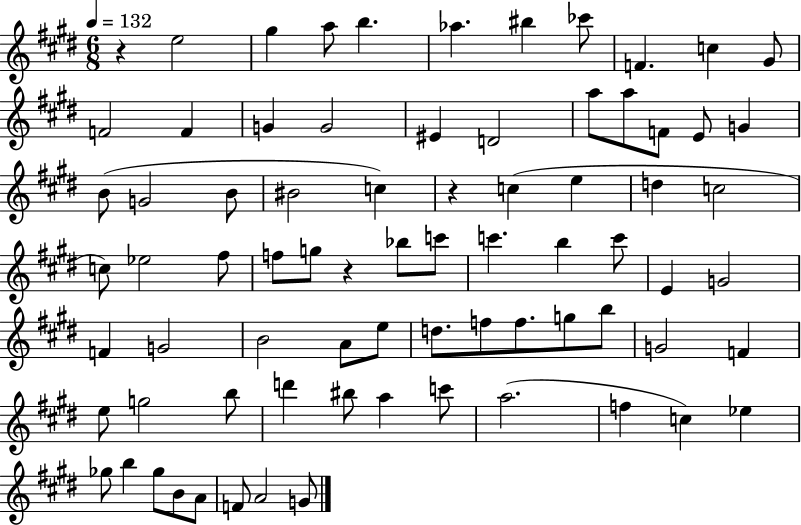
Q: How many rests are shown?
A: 3